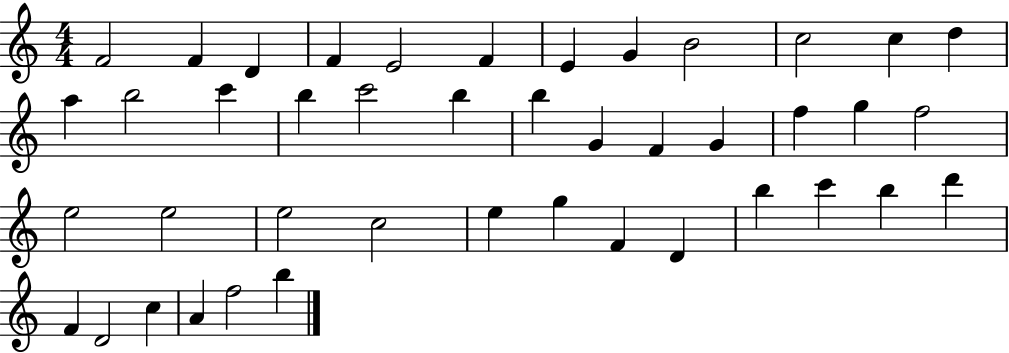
F4/h F4/q D4/q F4/q E4/h F4/q E4/q G4/q B4/h C5/h C5/q D5/q A5/q B5/h C6/q B5/q C6/h B5/q B5/q G4/q F4/q G4/q F5/q G5/q F5/h E5/h E5/h E5/h C5/h E5/q G5/q F4/q D4/q B5/q C6/q B5/q D6/q F4/q D4/h C5/q A4/q F5/h B5/q